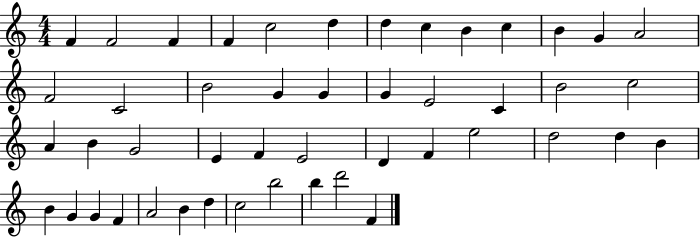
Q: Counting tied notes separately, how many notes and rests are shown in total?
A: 47